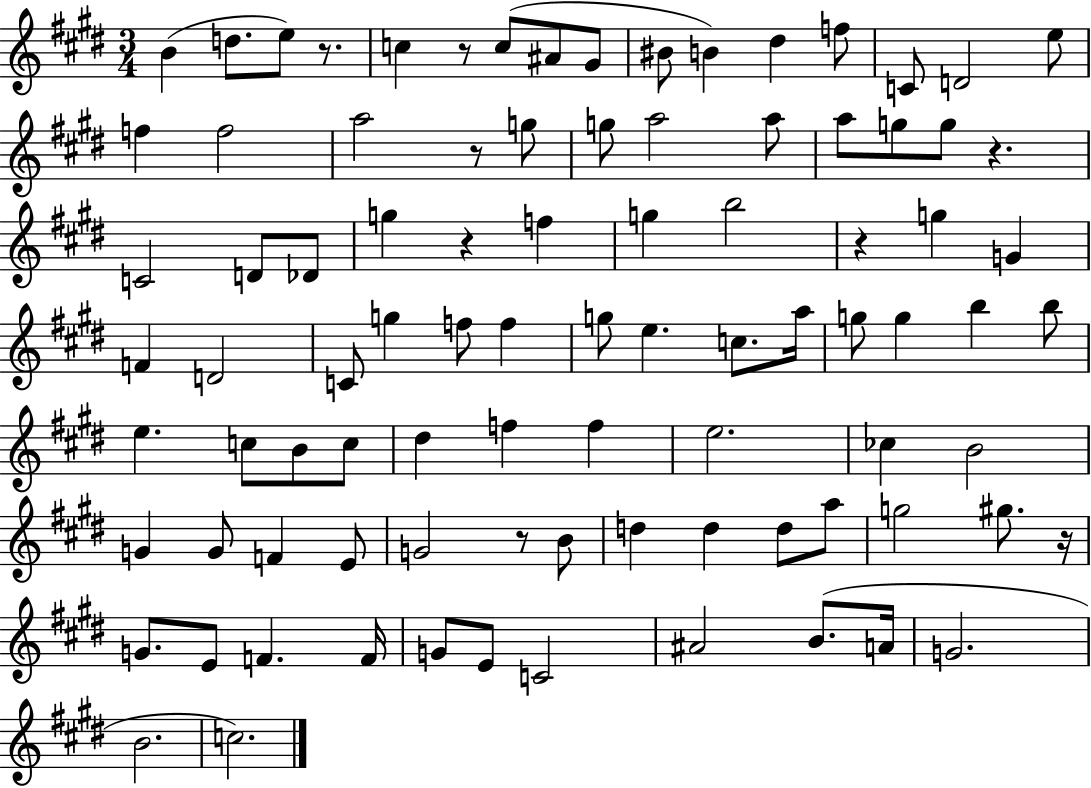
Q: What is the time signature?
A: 3/4